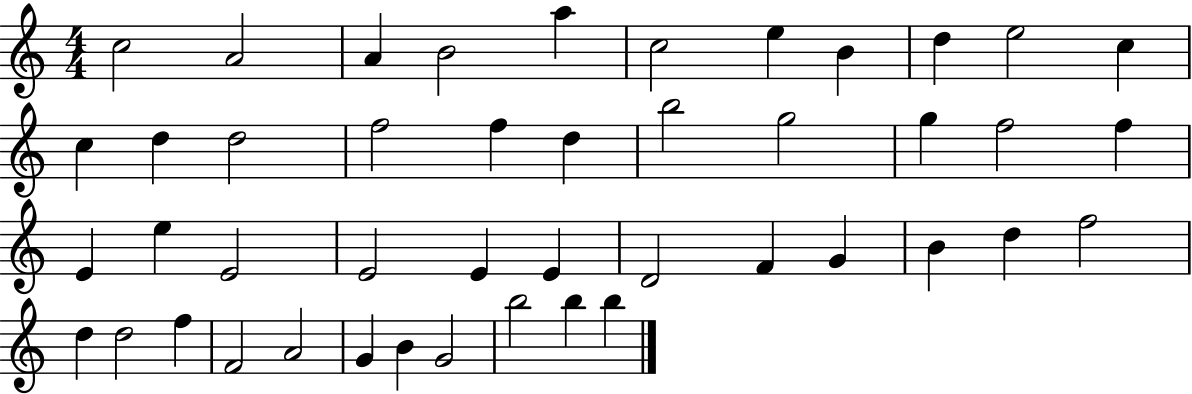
{
  \clef treble
  \numericTimeSignature
  \time 4/4
  \key c \major
  c''2 a'2 | a'4 b'2 a''4 | c''2 e''4 b'4 | d''4 e''2 c''4 | \break c''4 d''4 d''2 | f''2 f''4 d''4 | b''2 g''2 | g''4 f''2 f''4 | \break e'4 e''4 e'2 | e'2 e'4 e'4 | d'2 f'4 g'4 | b'4 d''4 f''2 | \break d''4 d''2 f''4 | f'2 a'2 | g'4 b'4 g'2 | b''2 b''4 b''4 | \break \bar "|."
}